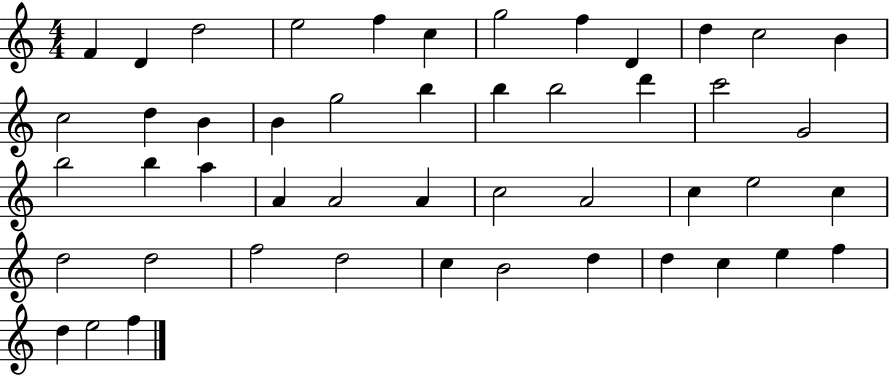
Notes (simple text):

F4/q D4/q D5/h E5/h F5/q C5/q G5/h F5/q D4/q D5/q C5/h B4/q C5/h D5/q B4/q B4/q G5/h B5/q B5/q B5/h D6/q C6/h G4/h B5/h B5/q A5/q A4/q A4/h A4/q C5/h A4/h C5/q E5/h C5/q D5/h D5/h F5/h D5/h C5/q B4/h D5/q D5/q C5/q E5/q F5/q D5/q E5/h F5/q